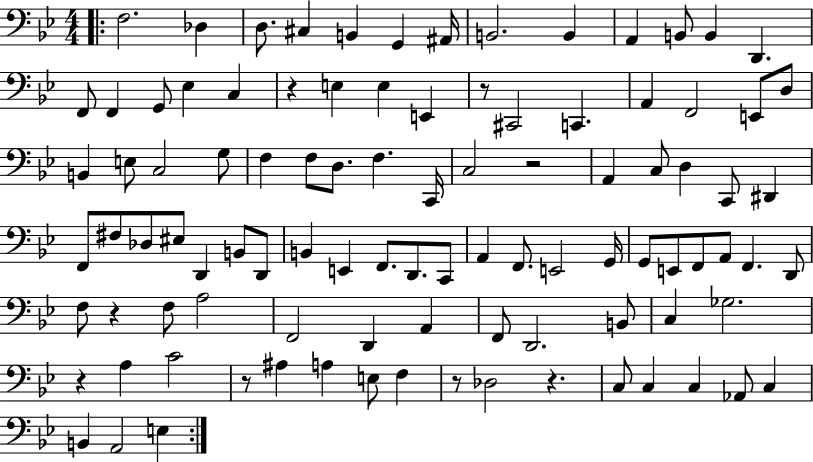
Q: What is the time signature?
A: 4/4